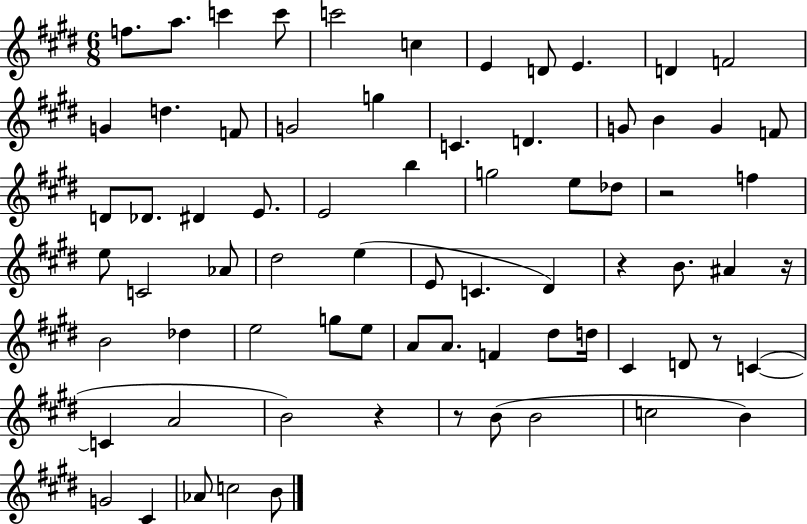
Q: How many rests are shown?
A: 6